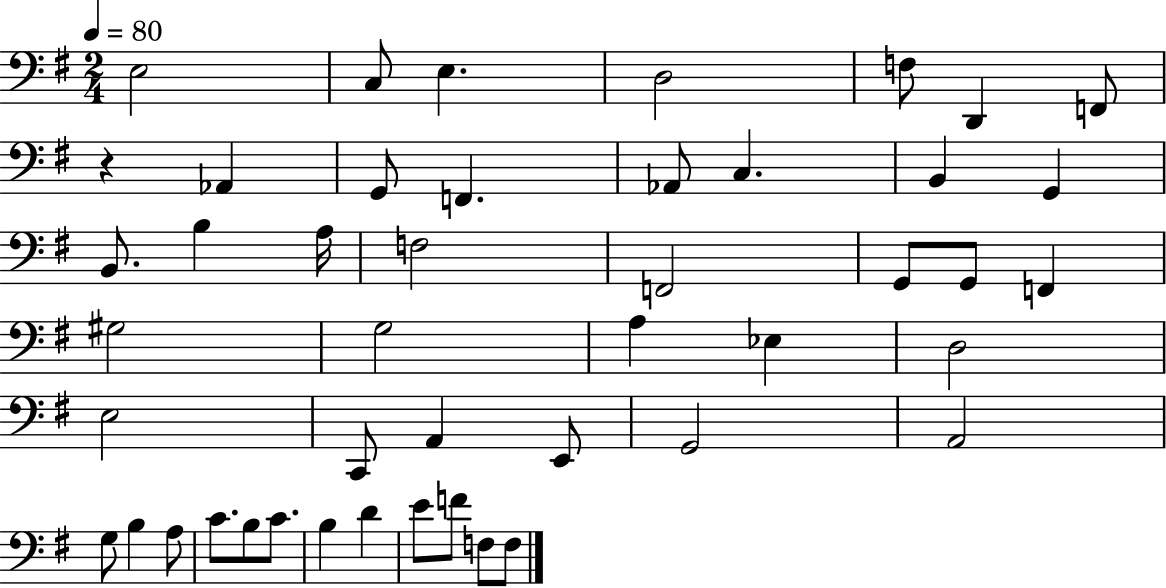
X:1
T:
M:2/4
L:1/8
Q:1/4=80
K:G clef=bass
E,4 | C, E,3 | D,4 | =F, D,,2 =F,, |
z2 _A,,2 | G,, =F,,3 | _A,, C,3 | B,,2 G,,2 |
B,,3/2 B,2 A,/2 | =F,4 | =F,,4 | G,, G,, =F,,2 |
^G,4 | G,4 | A,2 _E,2 | D,4 |
E,4 | C,, A,,2 E,, | G,,4 | A,,4 |
G, B,2 A, | C3/2 B, C3/2 | B,2 D2 | E =F =F, =F, |]